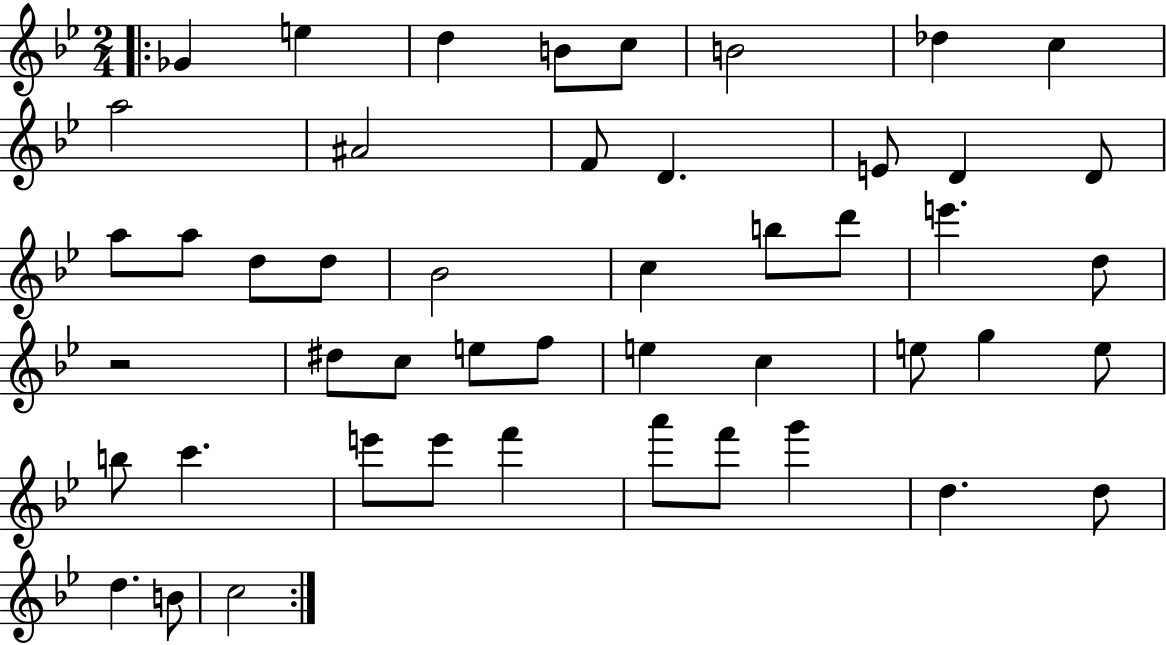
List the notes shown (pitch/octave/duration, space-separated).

Gb4/q E5/q D5/q B4/e C5/e B4/h Db5/q C5/q A5/h A#4/h F4/e D4/q. E4/e D4/q D4/e A5/e A5/e D5/e D5/e Bb4/h C5/q B5/e D6/e E6/q. D5/e R/h D#5/e C5/e E5/e F5/e E5/q C5/q E5/e G5/q E5/e B5/e C6/q. E6/e E6/e F6/q A6/e F6/e G6/q D5/q. D5/e D5/q. B4/e C5/h